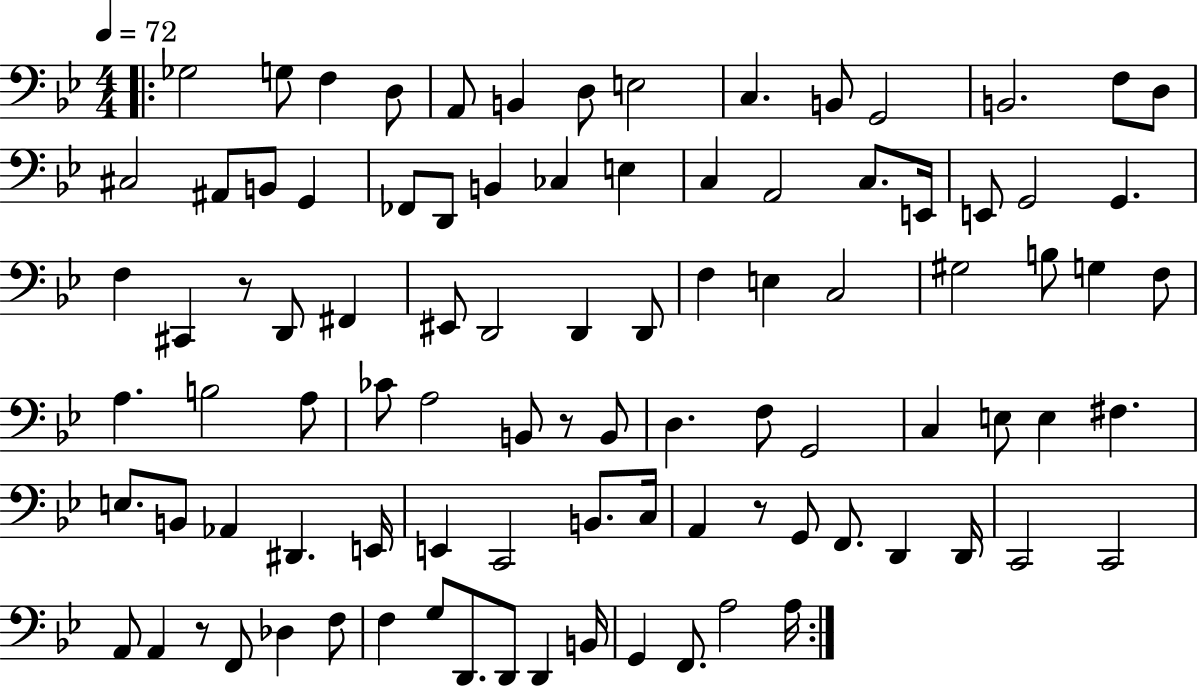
Gb3/h G3/e F3/q D3/e A2/e B2/q D3/e E3/h C3/q. B2/e G2/h B2/h. F3/e D3/e C#3/h A#2/e B2/e G2/q Fb2/e D2/e B2/q Cb3/q E3/q C3/q A2/h C3/e. E2/s E2/e G2/h G2/q. F3/q C#2/q R/e D2/e F#2/q E#2/e D2/h D2/q D2/e F3/q E3/q C3/h G#3/h B3/e G3/q F3/e A3/q. B3/h A3/e Cb4/e A3/h B2/e R/e B2/e D3/q. F3/e G2/h C3/q E3/e E3/q F#3/q. E3/e. B2/e Ab2/q D#2/q. E2/s E2/q C2/h B2/e. C3/s A2/q R/e G2/e F2/e. D2/q D2/s C2/h C2/h A2/e A2/q R/e F2/e Db3/q F3/e F3/q G3/e D2/e. D2/e D2/q B2/s G2/q F2/e. A3/h A3/s